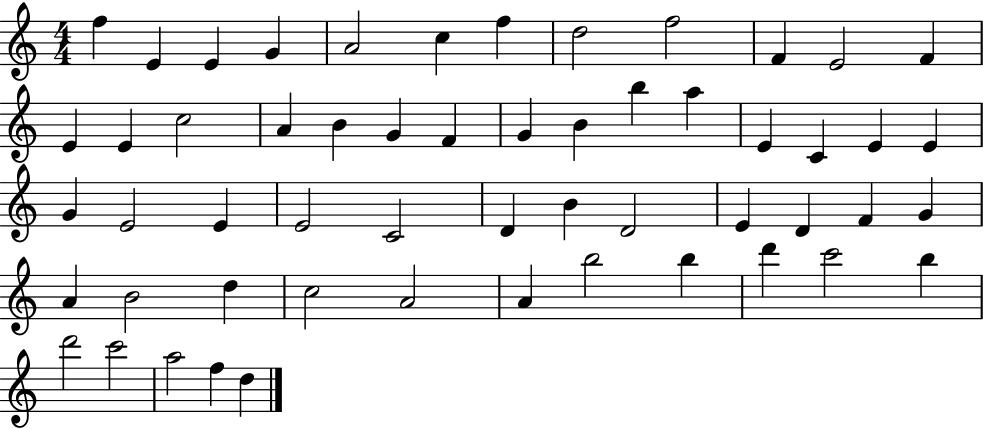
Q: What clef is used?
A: treble